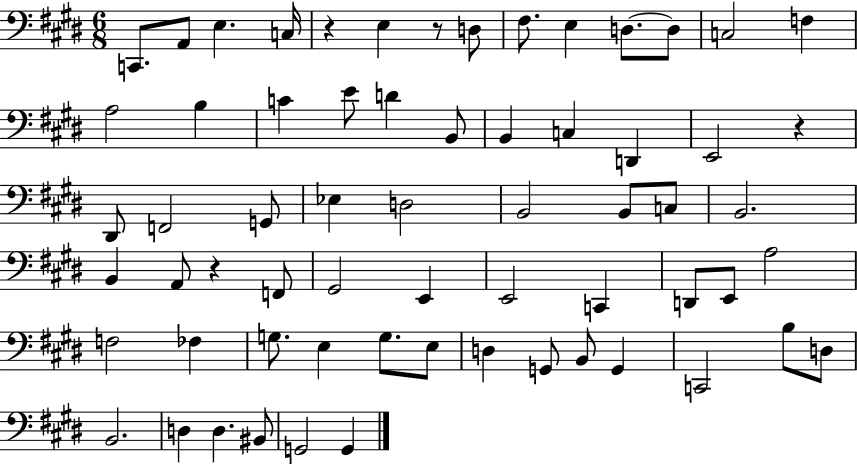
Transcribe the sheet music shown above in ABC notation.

X:1
T:
M:6/8
L:1/8
K:E clef=bass
=C,,3/2 A,, E,3 =C,/2 | z2 E,2 z =D, | F,3/2 E,2 =D,3/2- =D, | =C,4 =F,2 |
A,4 B,2 | =C2 E =D2 B,, | B,,2 =C,2 =D,,2 | E,,4 z2 |
D,, =F,,4 =G,, | _E,2 =D,4 | B,,4 B,, =C, | B,,6 |
B,,2 A,, z2 =F,, | G,,4 E,,2 | E,,4 =C,,2 | =D,, E,, A,4 |
=F,4 _F,2 | =G,3/2 E,2 =G,3/2 E, | =D,2 =G,, B,, =G,,2 | =C,,4 B, =D, |
B,,6 | =D,2 =D,3 ^B,, | =G,,4 =G,,2 |]